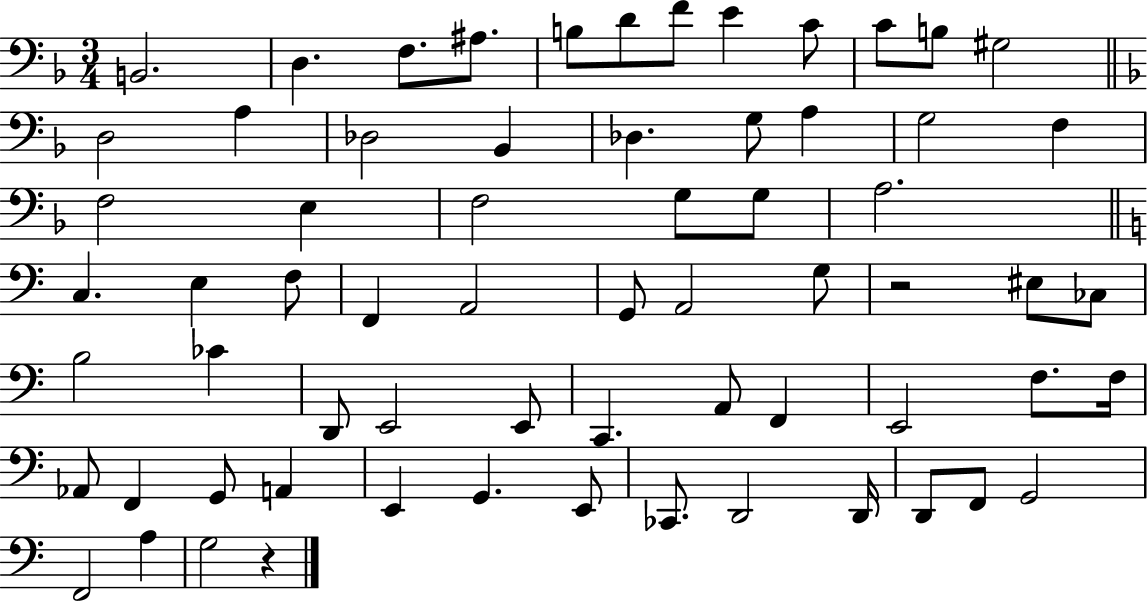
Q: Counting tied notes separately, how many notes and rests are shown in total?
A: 66